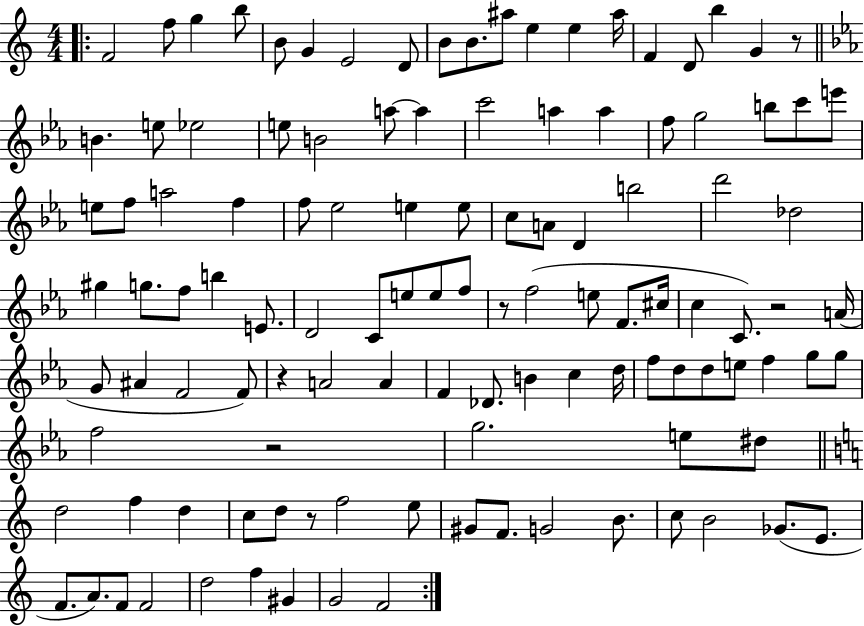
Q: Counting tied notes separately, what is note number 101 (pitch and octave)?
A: E4